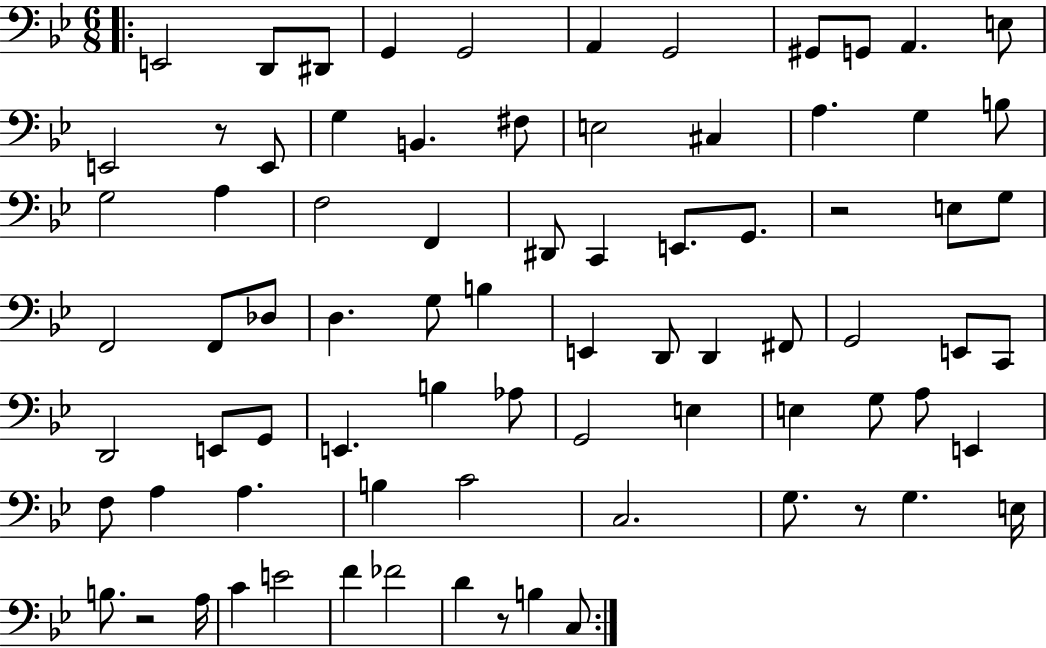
X:1
T:
M:6/8
L:1/8
K:Bb clef=bass
|: =E,,4 D,, ^D,, | G,,2 G,,4 | A,,2 G,,4 | ^G,, =G,, A,,3 =E, |
=E,,4 z =E,, | G,2 =B,,3 ^F, | =E,4 ^C,2 | A,3 G,2 =B, |
G,4 A,2 | F,4 F,,2 | ^D,, C,,2 =E,,3/2 G,,3/2 | z4 =E, G, |
F,,4 F,, _D, | D,3 G, =B,2 | =E,,2 D,, D,,2 ^F,, | G,,4 =E,, C,, |
D,,4 =E,, G,, | =E,,3 =B,2 _A, | G,,4 =E,2 | =E,2 G, A, =E,,2 |
F, A,2 A,3 | =B,2 C4 | C,6 | G,3/2 z G,3 =E,/2 |
=B,3/2 z4 A,/2 | C2 =E4 | F2 _F4 | D2 z =B,2 C, :|